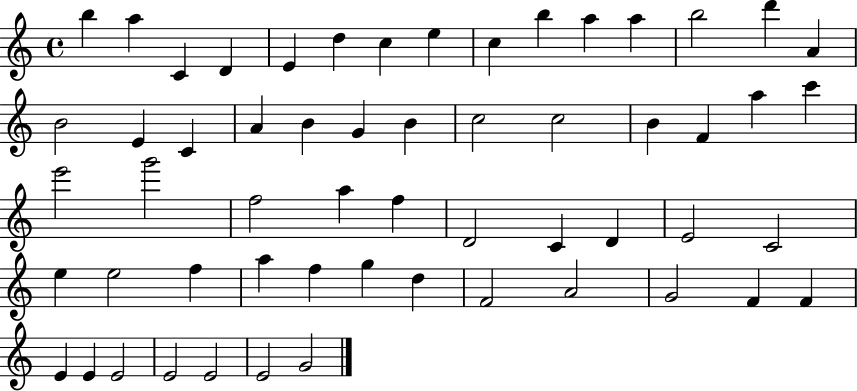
B5/q A5/q C4/q D4/q E4/q D5/q C5/q E5/q C5/q B5/q A5/q A5/q B5/h D6/q A4/q B4/h E4/q C4/q A4/q B4/q G4/q B4/q C5/h C5/h B4/q F4/q A5/q C6/q E6/h G6/h F5/h A5/q F5/q D4/h C4/q D4/q E4/h C4/h E5/q E5/h F5/q A5/q F5/q G5/q D5/q F4/h A4/h G4/h F4/q F4/q E4/q E4/q E4/h E4/h E4/h E4/h G4/h